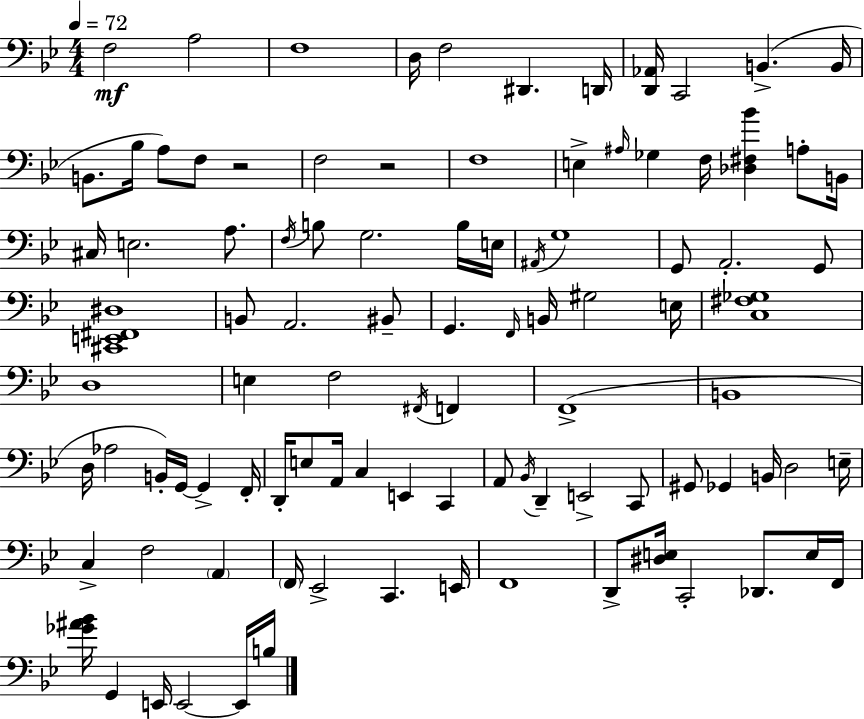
X:1
T:
M:4/4
L:1/8
Q:1/4=72
K:Gm clef=bass
!mf!F,4 A,4 | F,8 | D,/2 F,4 ^D,,3 =D,,/2 | [D,,_A,,]/2 C,,4 (!accent!=B,,3 =B,,/2 |
=B,,3/2 _B,/2 A,) F, z4 | F,4 z4 | F,8 | !accent!=E,2 {^A,/2} _G,2 F,/2 [_D,^F,B]2 .=A, =B,,/2 |
^C,/2 =E,6 A,3/2 | {/F,/2} =B, G,6 =B,/2 =E,/2 | {/^A,,/2} G,8 | G,, .A,,6 G,, |
[^C,,=E,,^F,,^D,]8 | =B,, A,,6 !tenuto!^B,, | G,,3 {F,,/2} =B,,/2 ^G,4 =E,/2 | [C,^F,_G,]8 |
D,8 | =E,2 F,4 {/^F,,/2} =F,,2 | (!accent!F,,8 | =B,,8 |
D,/2 _A,4 .=B,,/2) G,,/2- !accent!G,,2 .F,,/2 | .D,,/2 =E, A,,/2 C,2 =E,,2 C,,2 | A,, {/B,,/2} !tenuto!D,,2 !accent!=E,,4 C,, | ^G,, _G,,2 =B,,/2 D,4 !tenuto!=E,/2 |
!accent!C,2 F,4 A,,2 | F,,/2 !accent!E,,4 C,,3 =E,,/2 | F,,8 | !accent!D,, [^D,=E,]/2 .C,,4 _D,,3/2 =E,/2 F,,/2 |
[_G^AB]/2 =G,,2 =E,,/2 =E,,4- =E,,/2 =B,/2 |]